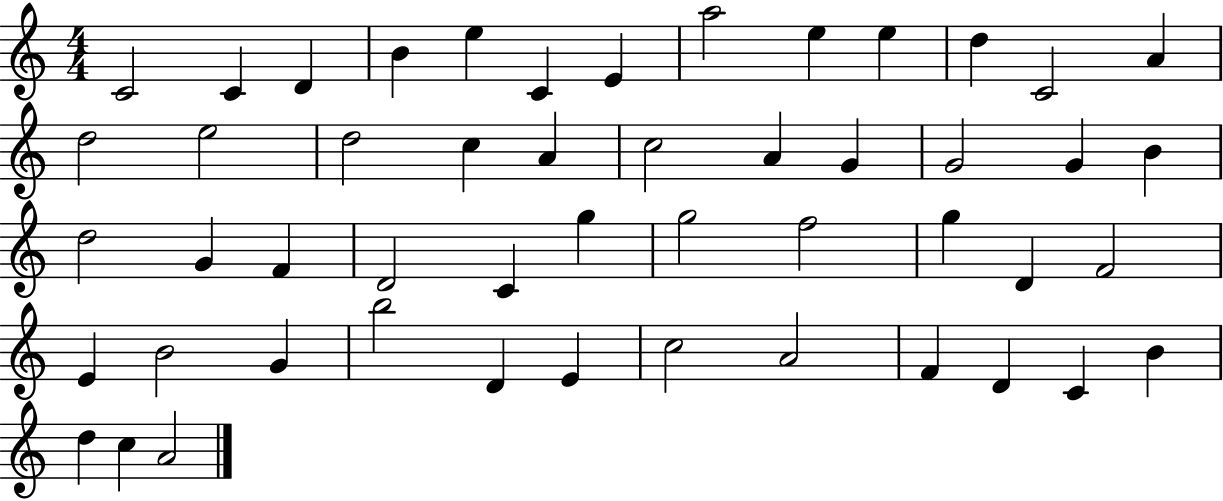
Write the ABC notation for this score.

X:1
T:
M:4/4
L:1/8
K:C
C4 C2 D2 | B2 e2 C2 E2 | a4 e2 e2 | d2 C4 A2 |
d4 e4 | d4 c2 A2 | c4 A2 G2 | G4 G2 B2 |
d4 G2 F2 | D4 C2 g2 | g4 f4 | g2 D2 F4 |
E2 B4 G2 | b4 D2 E2 | c4 A4 | F2 D2 C2 B2 |
d2 c2 A4 |]